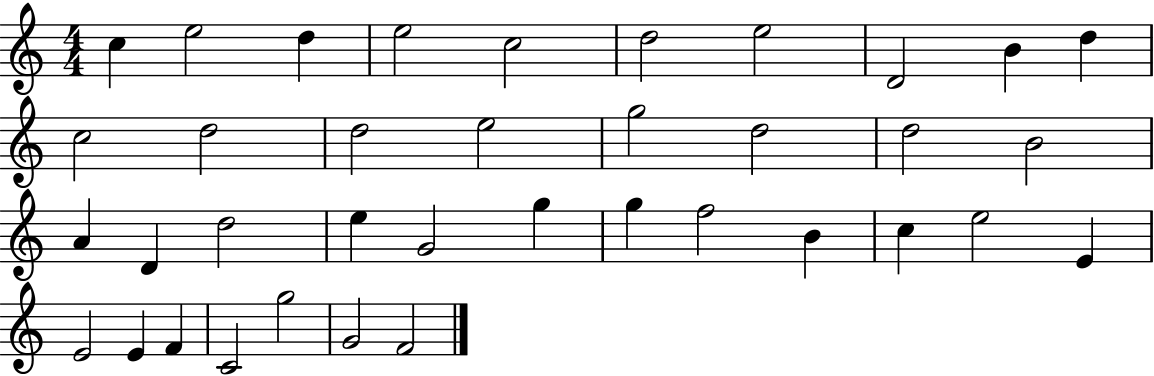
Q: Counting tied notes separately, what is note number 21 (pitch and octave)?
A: D5